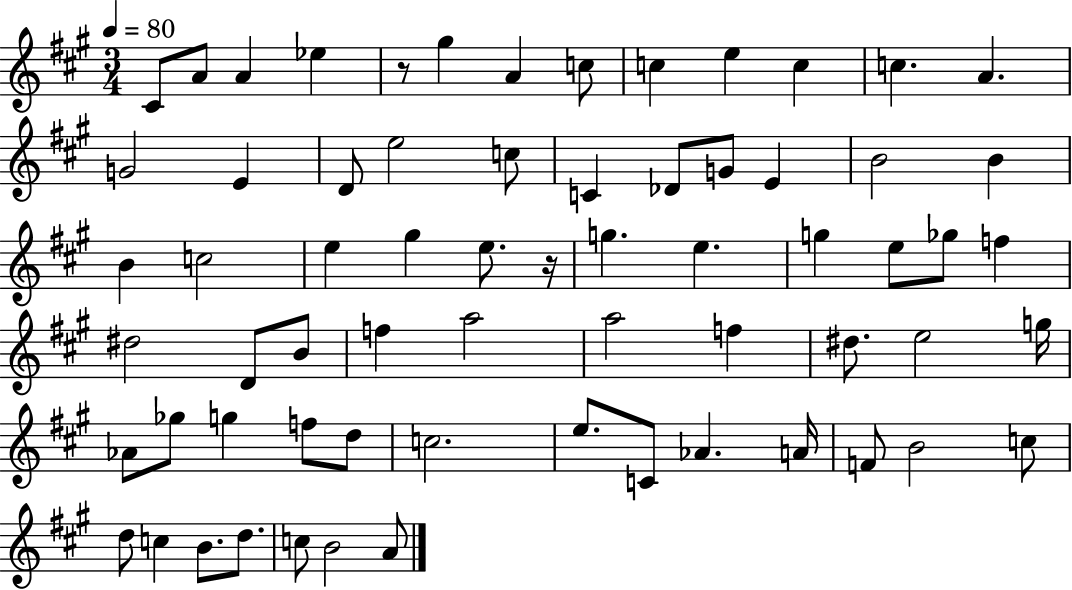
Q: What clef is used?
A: treble